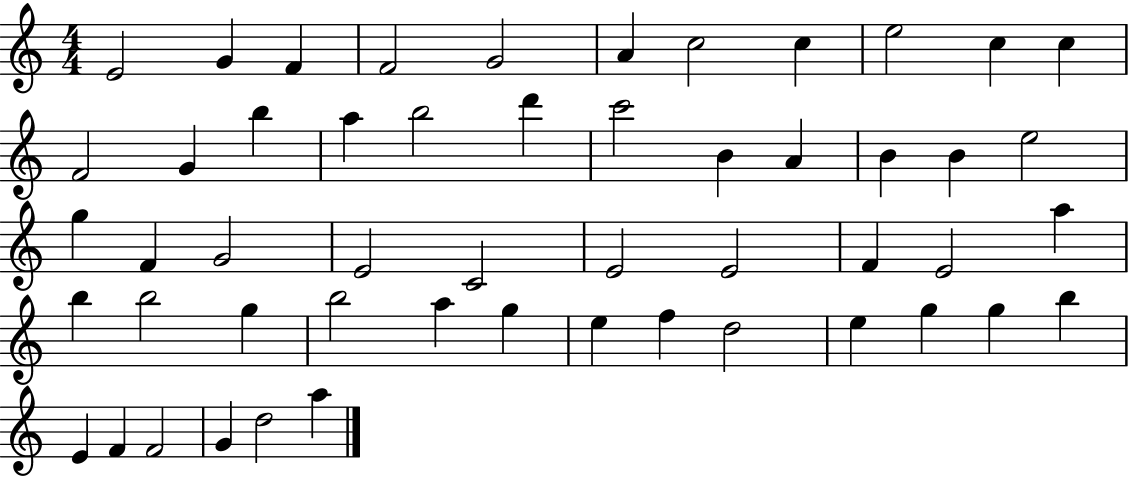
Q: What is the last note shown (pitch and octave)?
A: A5